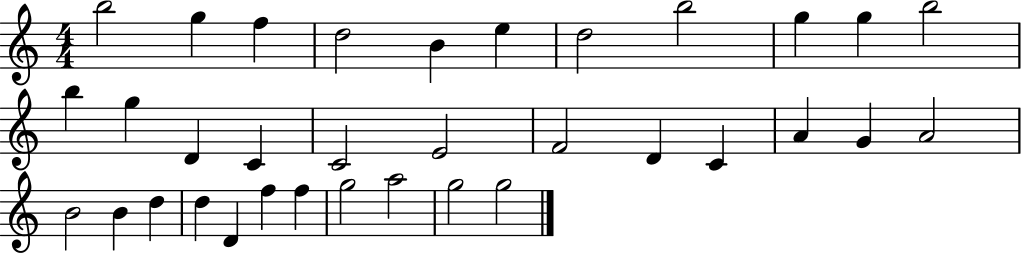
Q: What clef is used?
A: treble